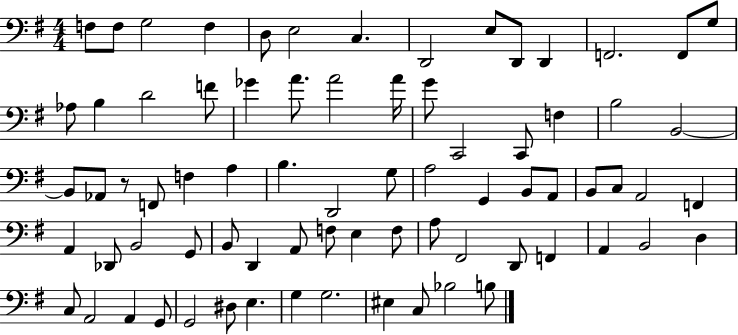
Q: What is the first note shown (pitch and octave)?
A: F3